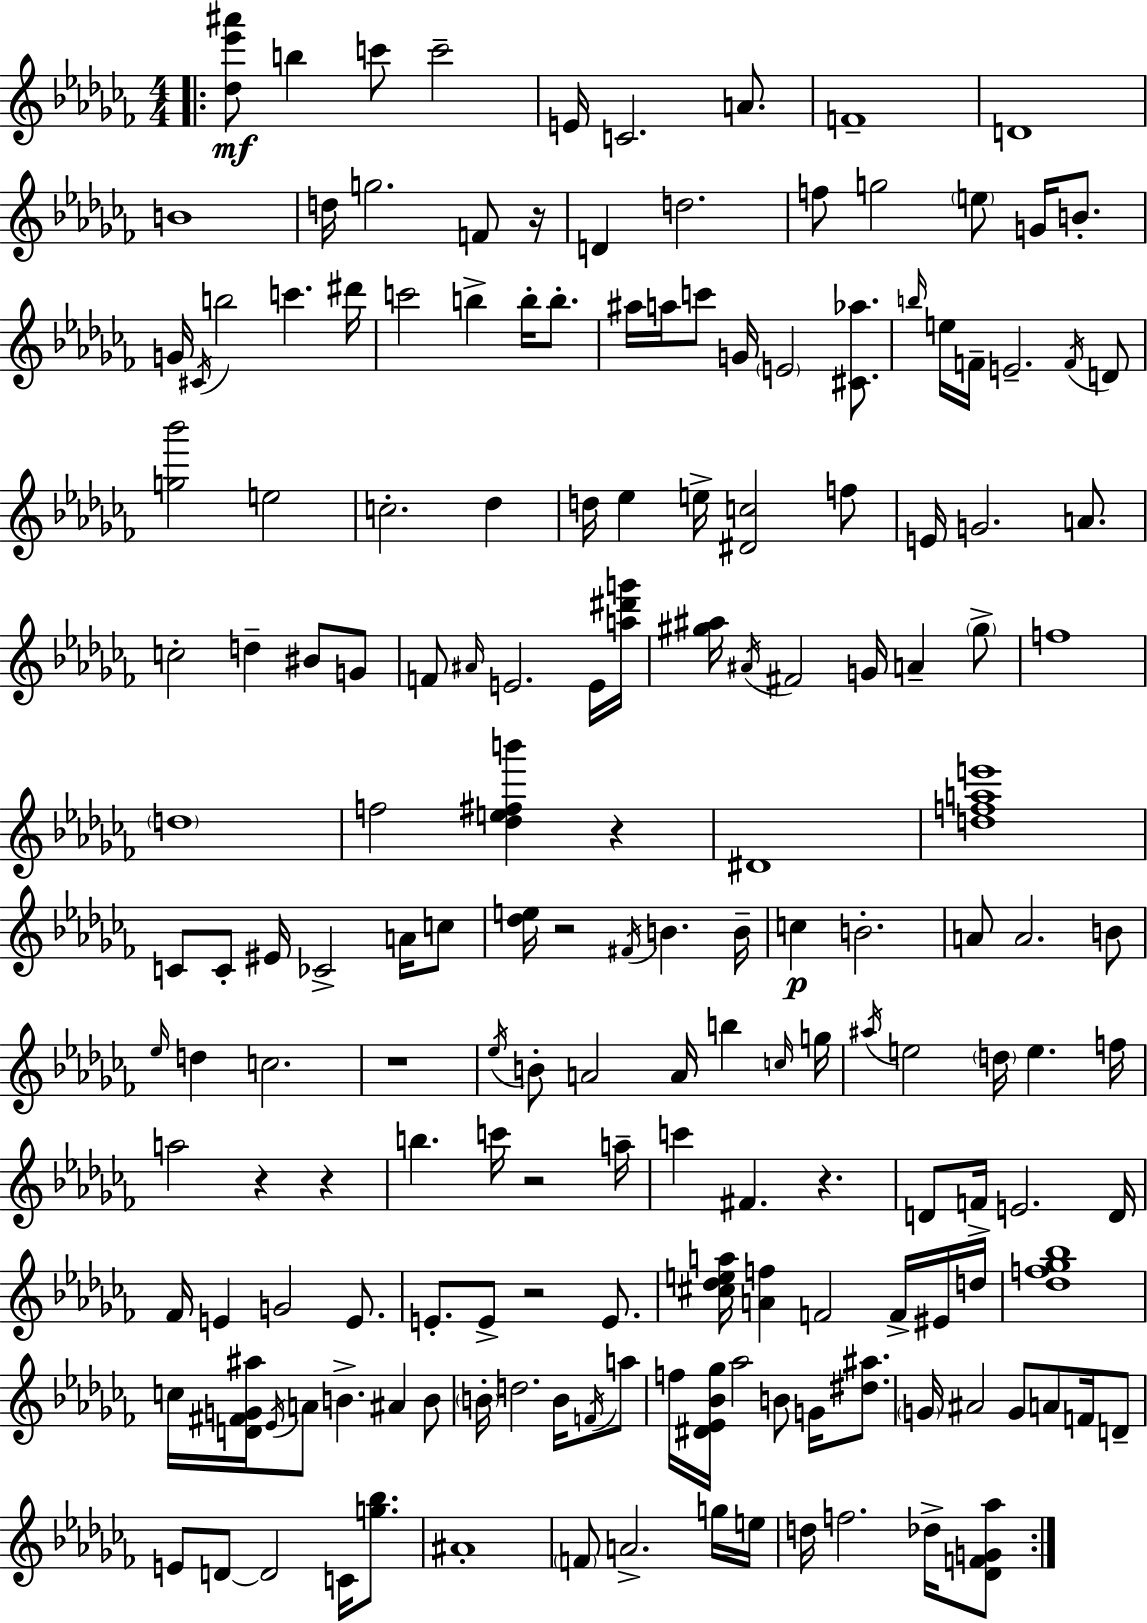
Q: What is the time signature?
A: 4/4